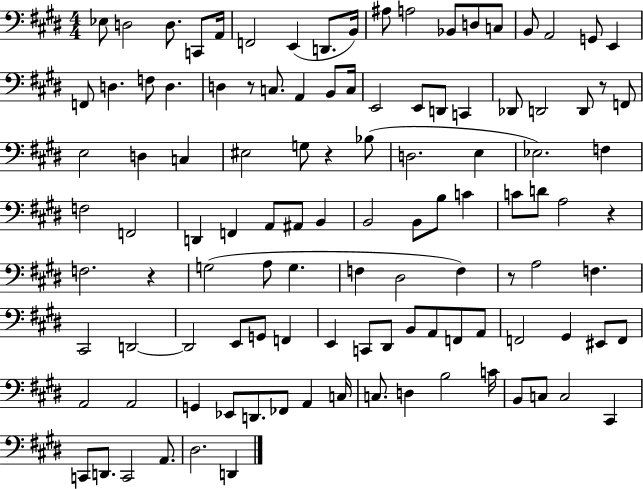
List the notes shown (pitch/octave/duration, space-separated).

Eb3/e D3/h D3/e. C2/e A2/s F2/h E2/q D2/e. B2/s A#3/e A3/h Bb2/e D3/e C3/e B2/e A2/h G2/e E2/q F2/e D3/q. F3/e D3/q. D3/q R/e C3/e. A2/q B2/e C3/s E2/h E2/e D2/e C2/q Db2/e D2/h D2/e R/e F2/e E3/h D3/q C3/q E#3/h G3/e R/q Bb3/e D3/h. E3/q Eb3/h. F3/q F3/h F2/h D2/q F2/q A2/e A#2/e B2/q B2/h B2/e B3/e C4/q C4/e D4/e A3/h R/q F3/h. R/q G3/h A3/e G3/q. F3/q D#3/h F3/q R/e A3/h F3/q. C#2/h D2/h D2/h E2/e G2/e F2/q E2/q C2/e D#2/e B2/e A2/e F2/e A2/e F2/h G#2/q E#2/e F2/e A2/h A2/h G2/q Eb2/e D2/e. Fb2/e A2/q C3/s C3/e. D3/q B3/h C4/s B2/e C3/e C3/h C#2/q C2/e D2/e. C2/h A2/e. D#3/h. D2/q